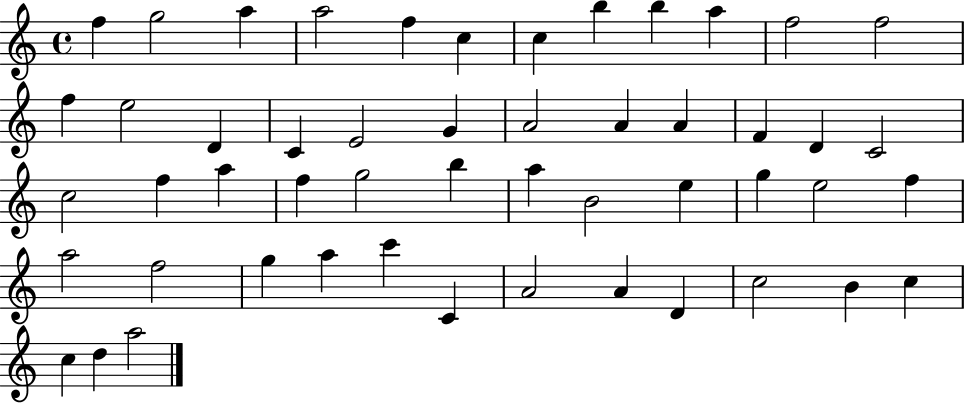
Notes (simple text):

F5/q G5/h A5/q A5/h F5/q C5/q C5/q B5/q B5/q A5/q F5/h F5/h F5/q E5/h D4/q C4/q E4/h G4/q A4/h A4/q A4/q F4/q D4/q C4/h C5/h F5/q A5/q F5/q G5/h B5/q A5/q B4/h E5/q G5/q E5/h F5/q A5/h F5/h G5/q A5/q C6/q C4/q A4/h A4/q D4/q C5/h B4/q C5/q C5/q D5/q A5/h